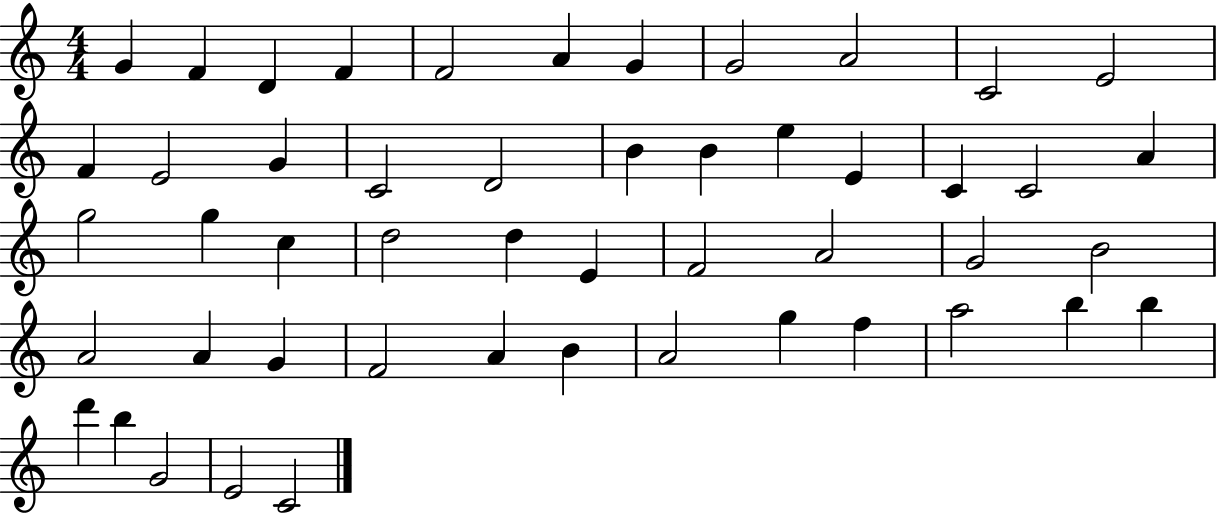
{
  \clef treble
  \numericTimeSignature
  \time 4/4
  \key c \major
  g'4 f'4 d'4 f'4 | f'2 a'4 g'4 | g'2 a'2 | c'2 e'2 | \break f'4 e'2 g'4 | c'2 d'2 | b'4 b'4 e''4 e'4 | c'4 c'2 a'4 | \break g''2 g''4 c''4 | d''2 d''4 e'4 | f'2 a'2 | g'2 b'2 | \break a'2 a'4 g'4 | f'2 a'4 b'4 | a'2 g''4 f''4 | a''2 b''4 b''4 | \break d'''4 b''4 g'2 | e'2 c'2 | \bar "|."
}